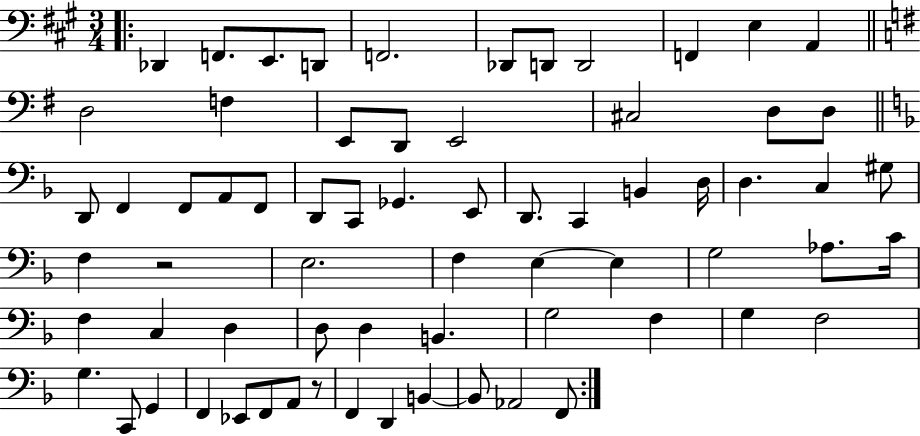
Db2/q F2/e. E2/e. D2/e F2/h. Db2/e D2/e D2/h F2/q E3/q A2/q D3/h F3/q E2/e D2/e E2/h C#3/h D3/e D3/e D2/e F2/q F2/e A2/e F2/e D2/e C2/e Gb2/q. E2/e D2/e. C2/q B2/q D3/s D3/q. C3/q G#3/e F3/q R/h E3/h. F3/q E3/q E3/q G3/h Ab3/e. C4/s F3/q C3/q D3/q D3/e D3/q B2/q. G3/h F3/q G3/q F3/h G3/q. C2/e G2/q F2/q Eb2/e F2/e A2/e R/e F2/q D2/q B2/q B2/e Ab2/h F2/e